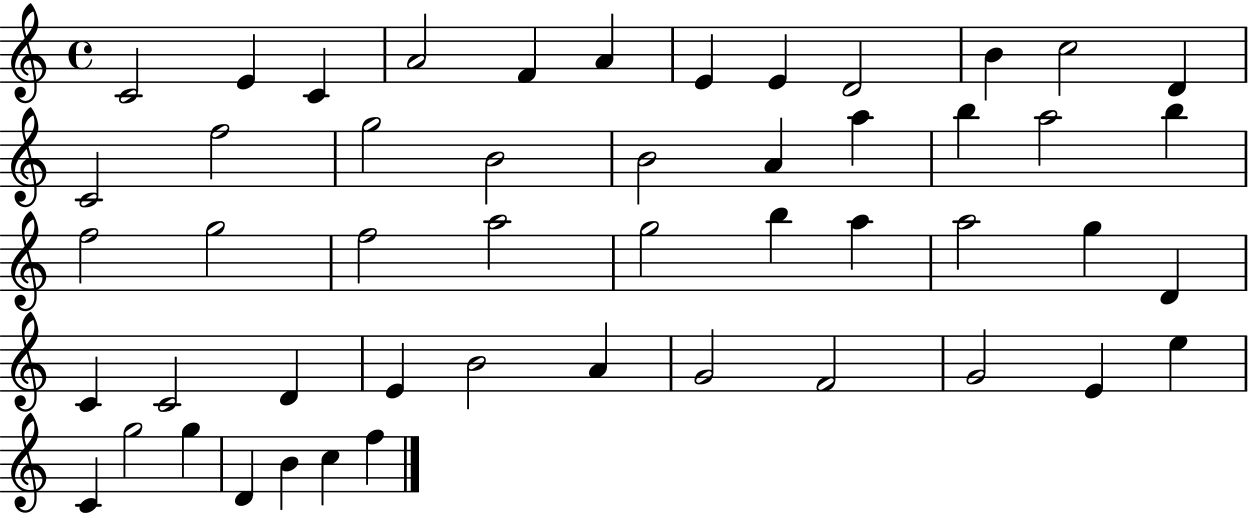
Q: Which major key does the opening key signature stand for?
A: C major